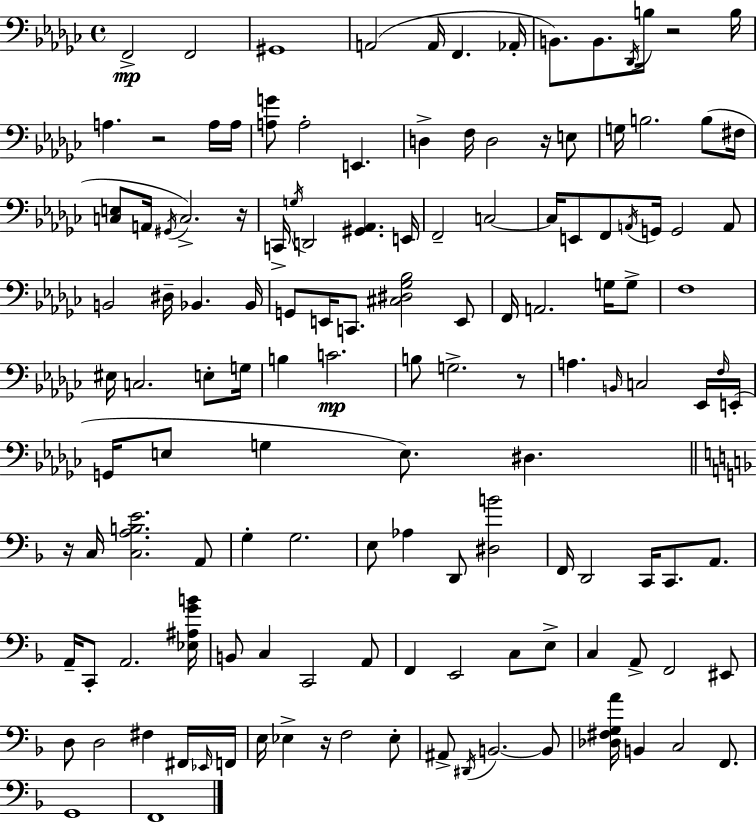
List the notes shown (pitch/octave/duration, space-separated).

F2/h F2/h G#2/w A2/h A2/s F2/q. Ab2/s B2/e. B2/e. {Db2/s} B3/s R/h B3/s A3/q. R/h A3/s A3/s [A3,G4]/e A3/h E2/q. D3/q F3/s D3/h R/s E3/e G3/s B3/h. B3/e F#3/s [C3,E3]/e A2/s {G#2/s} C3/h. R/s C2/s {G3/s} D2/h [G#2,Ab2]/q. E2/s F2/h C3/h C3/s E2/e F2/e {A2/s} G2/s G2/h A2/e B2/h D#3/s Bb2/q. Bb2/s G2/e E2/s C2/e. [C#3,D#3,Gb3,Bb3]/h E2/e F2/s A2/h. G3/s G3/e F3/w E#3/s C3/h. E3/e G3/s B3/q C4/h. B3/e G3/h. R/e A3/q. {B2/s} C3/h Eb2/s {F3/s} E2/s G2/s E3/e G3/q E3/e. D#3/q. R/s C3/s [C3,A3,B3,E4]/h. A2/e G3/q G3/h. E3/e Ab3/q D2/e [D#3,B4]/h F2/s D2/h C2/s C2/e. A2/e. A2/s C2/e A2/h. [Eb3,A#3,G4,B4]/s B2/e C3/q C2/h A2/e F2/q E2/h C3/e E3/e C3/q A2/e F2/h E#2/e D3/e D3/h F#3/q F#2/s {Eb2/s} F2/s E3/s Eb3/q R/s F3/h Eb3/e A#2/e {D#2/s} B2/h. B2/e [Db3,F#3,G3,A4]/s B2/q C3/h F2/e. G2/w F2/w